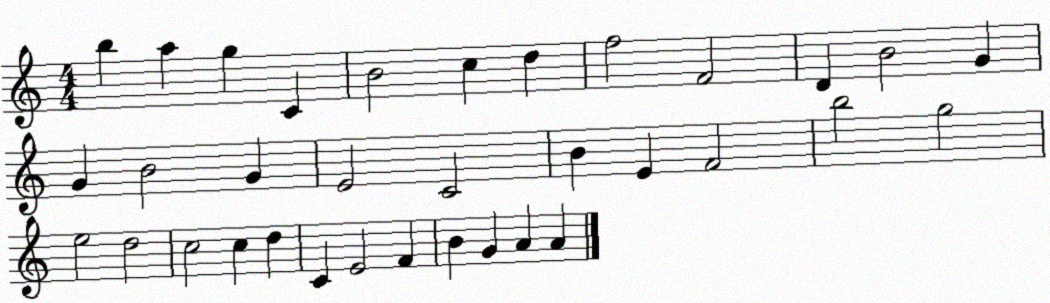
X:1
T:
M:4/4
L:1/8
K:C
b2 a2 g2 C2 | B4 c2 d2 | f4 F4 | D2 B4 G2 |
G2 B4 G2 | E4 C4 | B2 E2 F4 | b4 g4 |
e4 d4 | c4 c2 d2 | C2 E4 F2 | B2 G2 A2 A2 |]